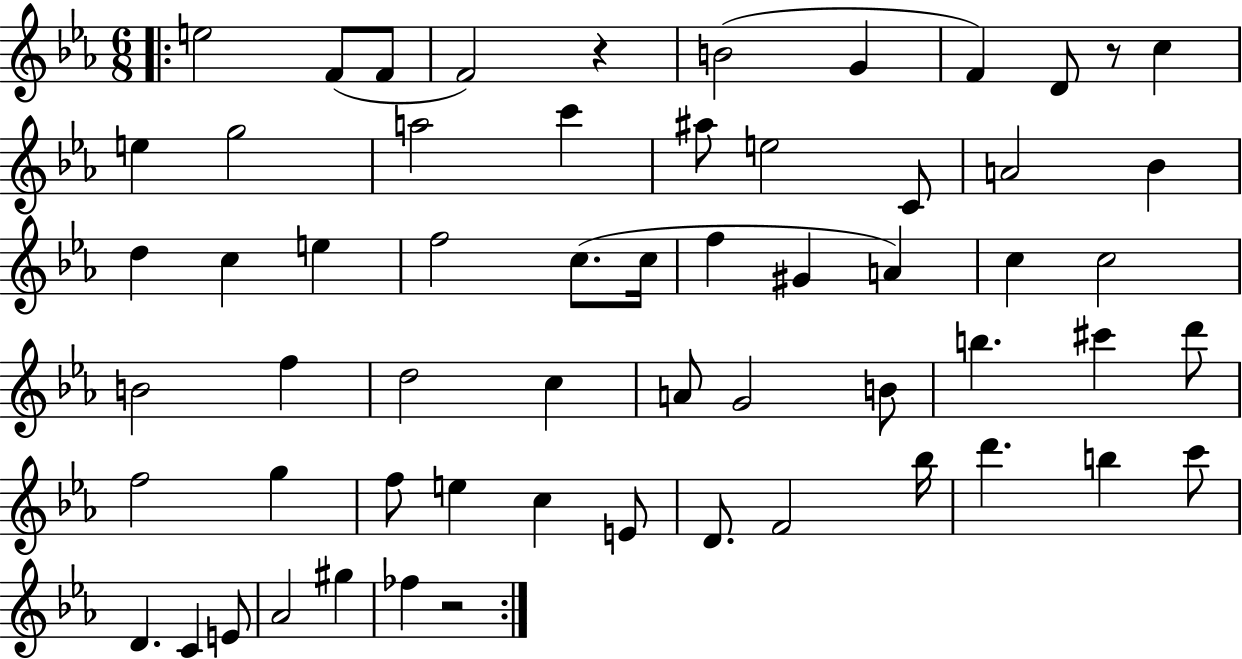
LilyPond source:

{
  \clef treble
  \numericTimeSignature
  \time 6/8
  \key ees \major
  \repeat volta 2 { \bar ".|:" e''2 f'8( f'8 | f'2) r4 | b'2( g'4 | f'4) d'8 r8 c''4 | \break e''4 g''2 | a''2 c'''4 | ais''8 e''2 c'8 | a'2 bes'4 | \break d''4 c''4 e''4 | f''2 c''8.( c''16 | f''4 gis'4 a'4) | c''4 c''2 | \break b'2 f''4 | d''2 c''4 | a'8 g'2 b'8 | b''4. cis'''4 d'''8 | \break f''2 g''4 | f''8 e''4 c''4 e'8 | d'8. f'2 bes''16 | d'''4. b''4 c'''8 | \break d'4. c'4 e'8 | aes'2 gis''4 | fes''4 r2 | }
}